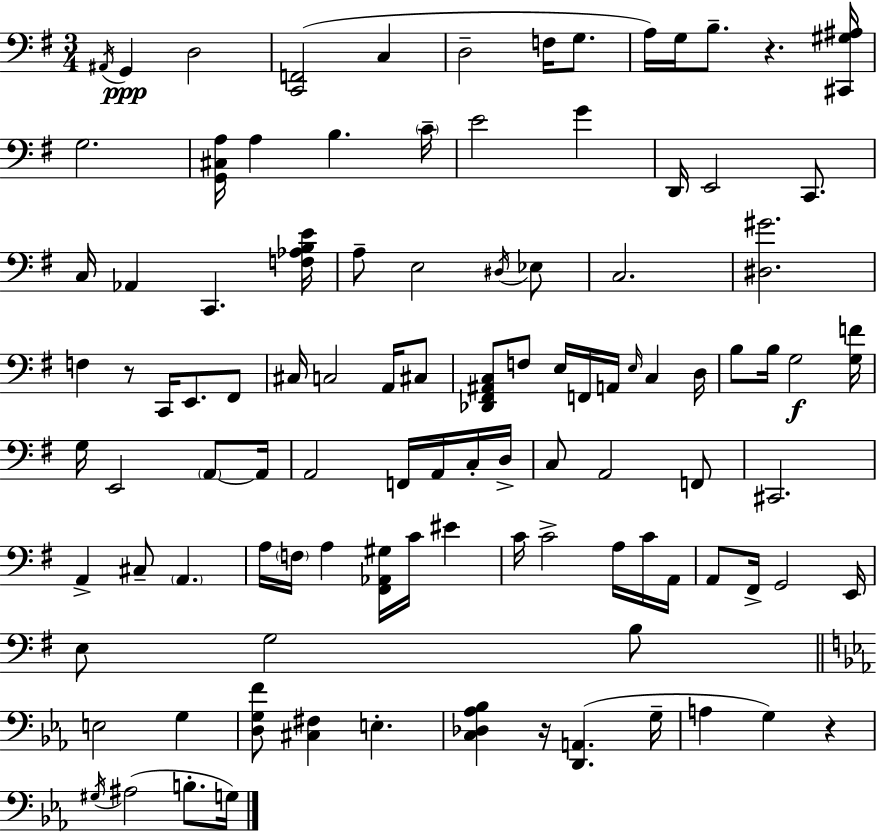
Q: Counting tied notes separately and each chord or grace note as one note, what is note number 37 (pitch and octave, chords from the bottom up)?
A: C#3